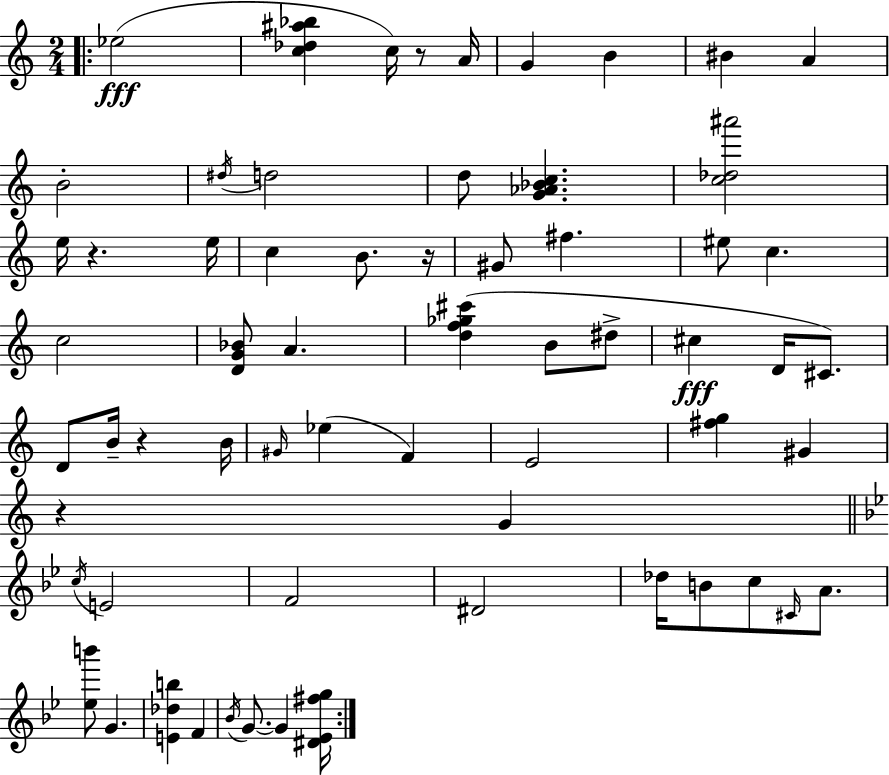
X:1
T:
M:2/4
L:1/8
K:C
|: (!fff!_e4 | [c_d^a_b]2 c/2) z =A/2 | G2 B2 | ^B2 A2 |
.B4 | {/^d/2} =d4 | d [G_A_Bc]3 | [c_d^a']4 |
e/2 z3 e/2 | c2 B3/2 z/2 | ^G ^f3 | ^e c3 |
c4 | [DG_B] A3 | ([df_g^c']2 B !accent!^d | !fff!^c2 D/2 ^C3/2) |
D !tenuto!B/2 z2 B/2 | {^G/2} (_e2 F2) | E4 | [^fg]2 ^G2 |
z2 G2 ||
K:Gm
{/c/2} =E4 | F4 | ^D4 | _d/2 =B c {^C/2} A3/2 |
[e=b'] G3 | [=E_d=b]2 F2 | {/B/2} G3/2- G2 [^DE^fg]/2 :|